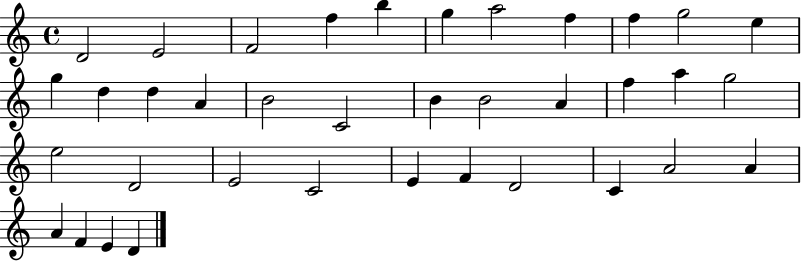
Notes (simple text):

D4/h E4/h F4/h F5/q B5/q G5/q A5/h F5/q F5/q G5/h E5/q G5/q D5/q D5/q A4/q B4/h C4/h B4/q B4/h A4/q F5/q A5/q G5/h E5/h D4/h E4/h C4/h E4/q F4/q D4/h C4/q A4/h A4/q A4/q F4/q E4/q D4/q